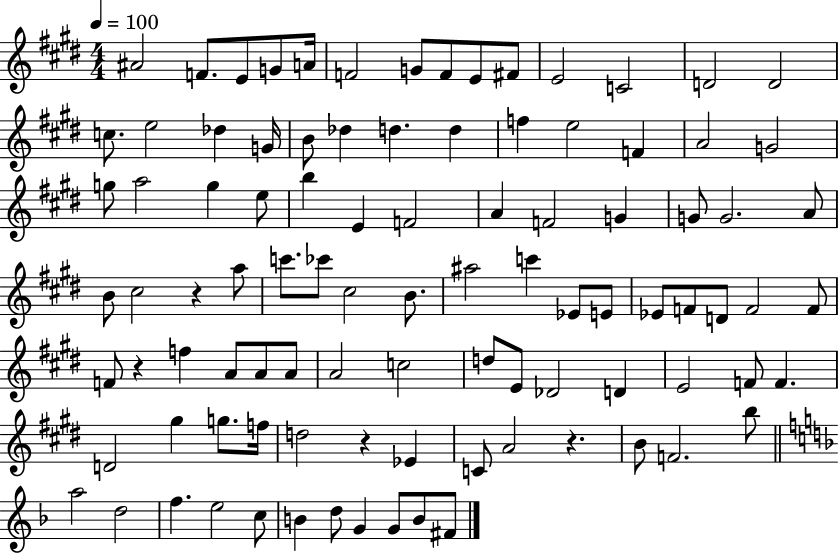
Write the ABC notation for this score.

X:1
T:
M:4/4
L:1/8
Q:1/4=100
K:E
^A4 =F3/2 E =G =A/2 | =F4 =G =F E ^F | E4 =C4 | =D4 =D4 |
=c3/2 e4 _d2 =G/2 | B _d2 =d3 =d2 | =f2 e4 =F2 | A4 =G4 |
=g a4 =g2 e | b2 E2 =F4 | A2 =F4 =G2 | =G =G6 A |
B c4 z2 a | =c'3/2 _c' ^c4 B3/2 | ^a4 =c'2 _E =E | _E =F =D =F4 =F |
=F z2 =f2 A A A | A4 =c4 | =d E _D4 =D2 | E4 =F =F3 |
=D4 g2 =g3/2 =f/2 | =d4 z2 _E2 | =C A4 z3 | B =F6 b ||
K:Dm
a4 d4 | f3 e4 c | =B2 d G2 G =B ^F |]